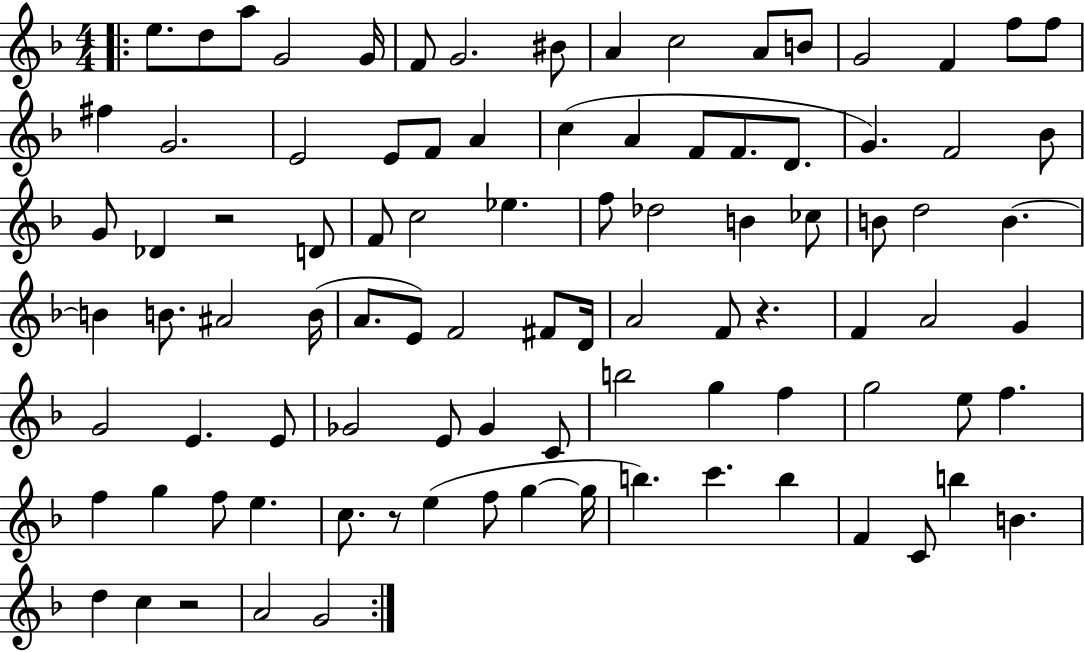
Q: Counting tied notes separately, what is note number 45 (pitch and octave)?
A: B4